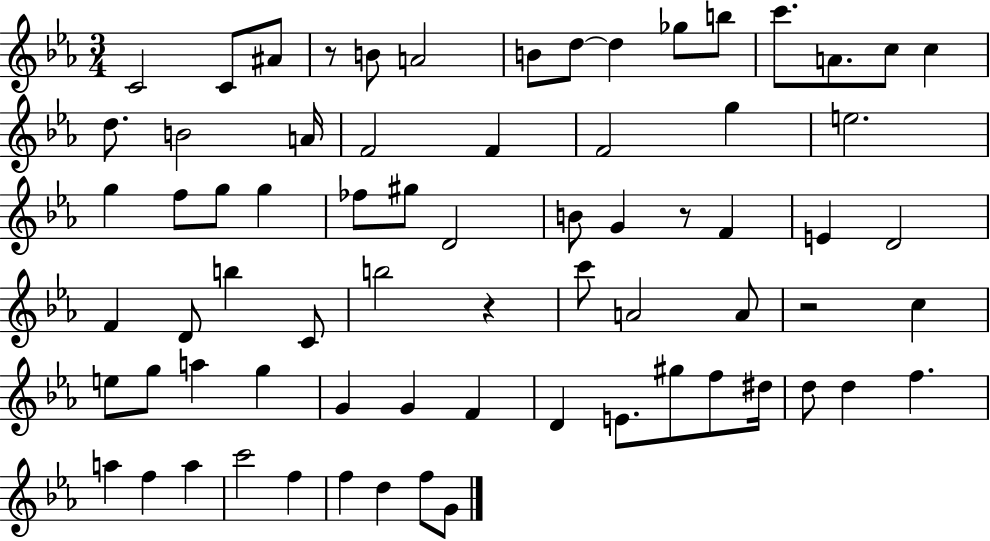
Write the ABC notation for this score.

X:1
T:
M:3/4
L:1/8
K:Eb
C4 C ^A | z =B =A4 | =B d- d2 _g =b | c'3/2 =A3/2 c c2 |
d3/2 =B4 =A/2 | F4 F2 | F4 g2 | =e6 |
g2 f g g2 | _f ^g D4 | =B G2 z F2 | =E2 D4 |
F2 D =b2 C | =b4 z2 | c' =A4 =A | z4 c2 |
=e g =a2 g2 | G2 G2 F2 | D2 =E3/2 ^g f ^d/2 | d d2 f3 |
=a2 f2 =a2 | c'4 f2 | f2 d2 f G |]